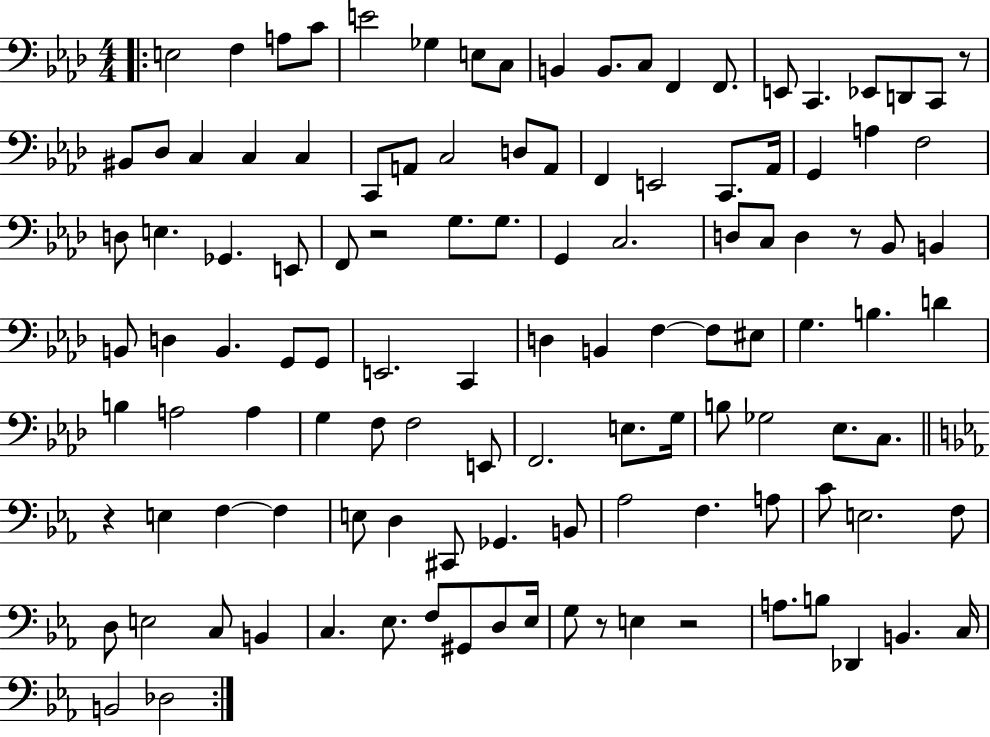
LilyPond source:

{
  \clef bass
  \numericTimeSignature
  \time 4/4
  \key aes \major
  \repeat volta 2 { \bar ".|:" e2 f4 a8 c'8 | e'2 ges4 e8 c8 | b,4 b,8. c8 f,4 f,8. | e,8 c,4. ees,8 d,8 c,8 r8 | \break bis,8 des8 c4 c4 c4 | c,8 a,8 c2 d8 a,8 | f,4 e,2 c,8. aes,16 | g,4 a4 f2 | \break d8 e4. ges,4. e,8 | f,8 r2 g8. g8. | g,4 c2. | d8 c8 d4 r8 bes,8 b,4 | \break b,8 d4 b,4. g,8 g,8 | e,2. c,4 | d4 b,4 f4~ f8 eis8 | g4. b4. d'4 | \break b4 a2 a4 | g4 f8 f2 e,8 | f,2. e8. g16 | b8 ges2 ees8. c8. | \break \bar "||" \break \key c \minor r4 e4 f4~ f4 | e8 d4 cis,8 ges,4. b,8 | aes2 f4. a8 | c'8 e2. f8 | \break d8 e2 c8 b,4 | c4. ees8. f8 gis,8 d8 ees16 | g8 r8 e4 r2 | a8. b8 des,4 b,4. c16 | \break b,2 des2 | }
}